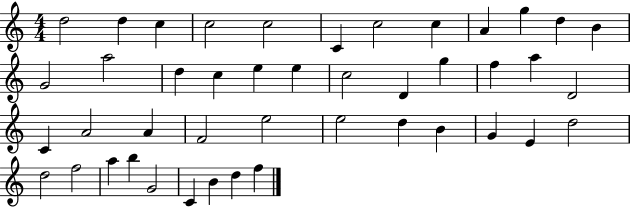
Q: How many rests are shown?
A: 0